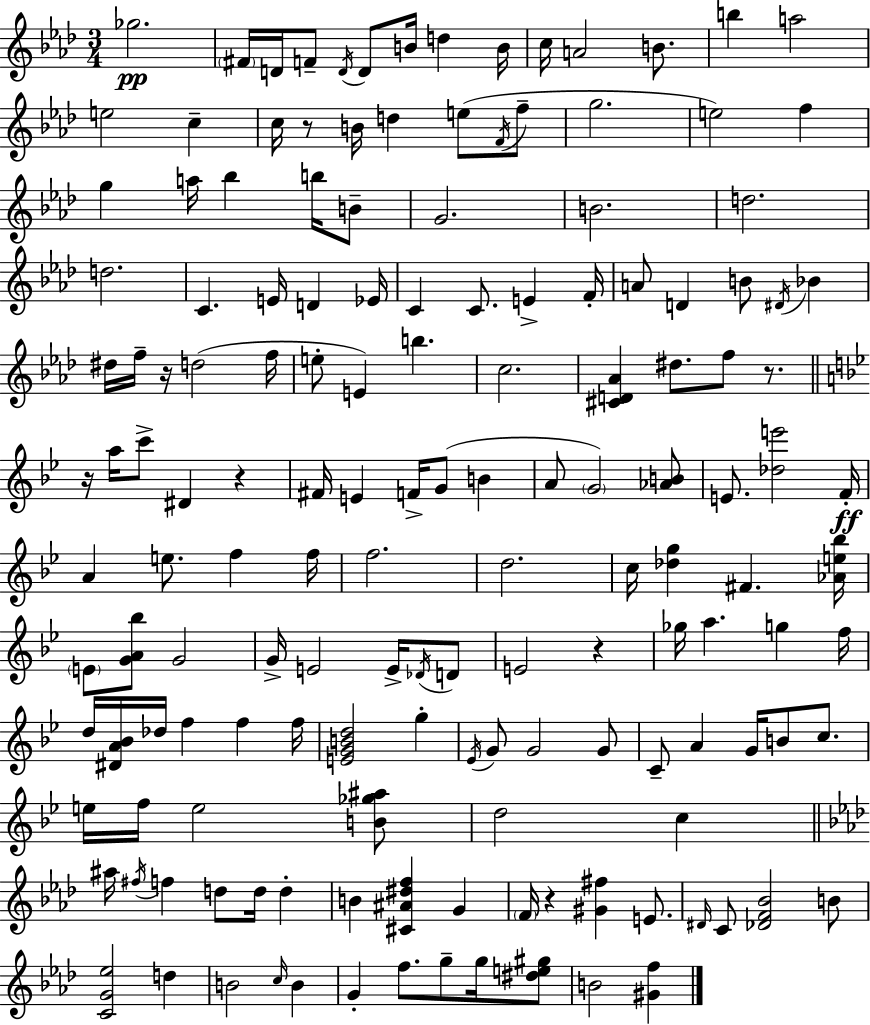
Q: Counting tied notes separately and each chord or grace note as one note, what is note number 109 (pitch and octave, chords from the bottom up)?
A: A4